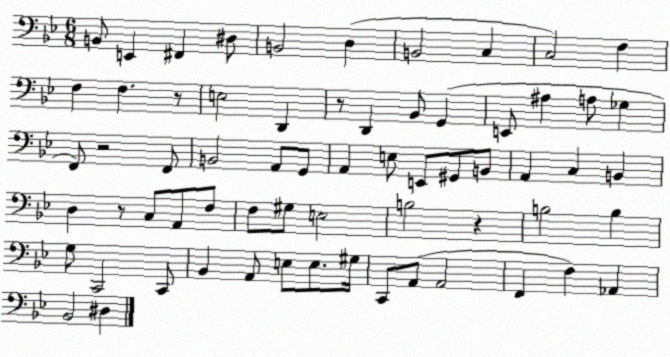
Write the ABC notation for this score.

X:1
T:
M:6/8
L:1/8
K:Bb clef=bass
=B,, =E,,2 ^F,,2 ^D, | =B,,4 (D,2 | =B,,4 C,2 | C,4) F,2 |
F,2 F,3 z | =E,4 D,,2 | z D,,2 B,, (G,,2 | =E,, ^A,2 =A, _G,2 |
F,,) z4 F,, | =B,,4 A,, G,, | A,,2 =E, =E,, ^G,, =B,, | A,,2 C,2 =B,,2 |
D,2 z C, A,, F, | F, ^G, =E,4 | =B,4 z2 | =B,4 =B,2 |
G, C,,4 C,, | B,,2 A,, =E, =E,3/2 ^G,/2 | C,, (A,, A,,4 | F,,2 F,2) _A,,2 |
B,,4 ^D,2 |]